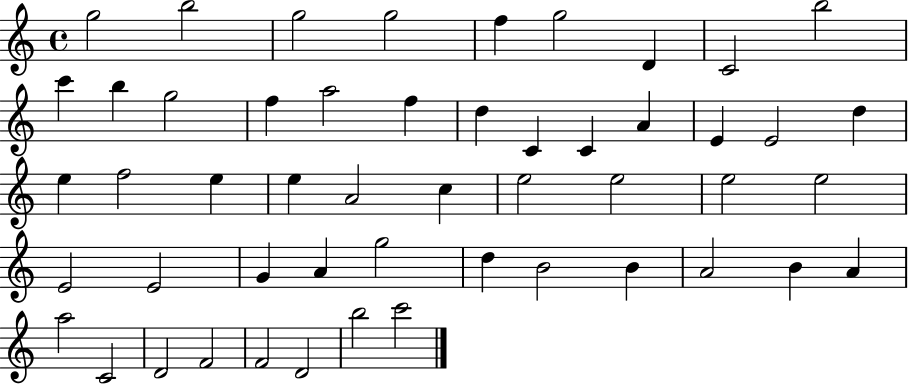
G5/h B5/h G5/h G5/h F5/q G5/h D4/q C4/h B5/h C6/q B5/q G5/h F5/q A5/h F5/q D5/q C4/q C4/q A4/q E4/q E4/h D5/q E5/q F5/h E5/q E5/q A4/h C5/q E5/h E5/h E5/h E5/h E4/h E4/h G4/q A4/q G5/h D5/q B4/h B4/q A4/h B4/q A4/q A5/h C4/h D4/h F4/h F4/h D4/h B5/h C6/h